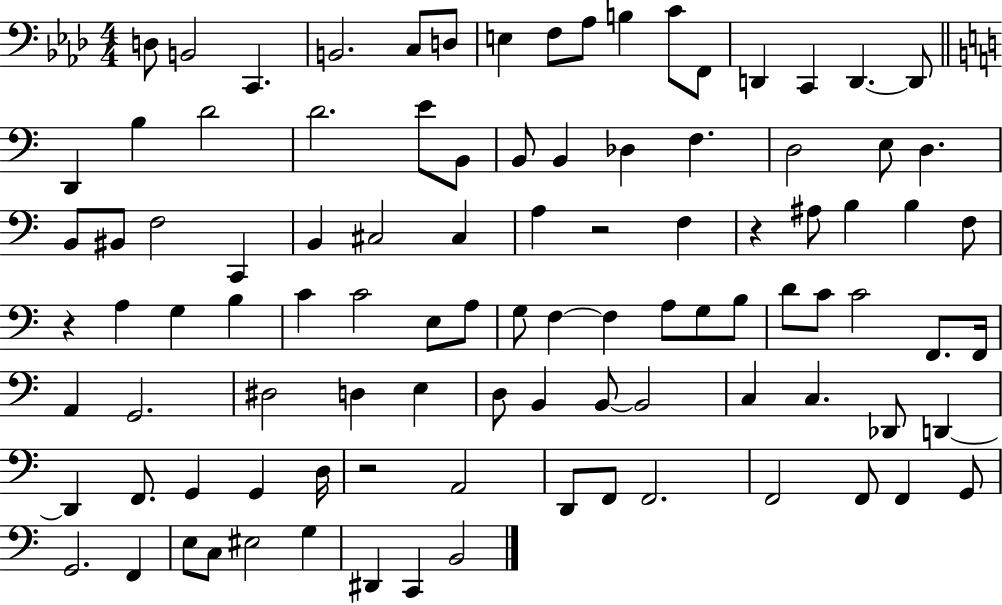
{
  \clef bass
  \numericTimeSignature
  \time 4/4
  \key aes \major
  d8 b,2 c,4. | b,2. c8 d8 | e4 f8 aes8 b4 c'8 f,8 | d,4 c,4 d,4.~ d,8 | \break \bar "||" \break \key a \minor d,4 b4 d'2 | d'2. e'8 b,8 | b,8 b,4 des4 f4. | d2 e8 d4. | \break b,8 bis,8 f2 c,4 | b,4 cis2 cis4 | a4 r2 f4 | r4 ais8 b4 b4 f8 | \break r4 a4 g4 b4 | c'4 c'2 e8 a8 | g8 f4~ f4 a8 g8 b8 | d'8 c'8 c'2 f,8. f,16 | \break a,4 g,2. | dis2 d4 e4 | d8 b,4 b,8~ b,2 | c4 c4. des,8 d,4~ | \break d,4 f,8. g,4 g,4 d16 | r2 a,2 | d,8 f,8 f,2. | f,2 f,8 f,4 g,8 | \break g,2. f,4 | e8 c8 eis2 g4 | dis,4 c,4 b,2 | \bar "|."
}